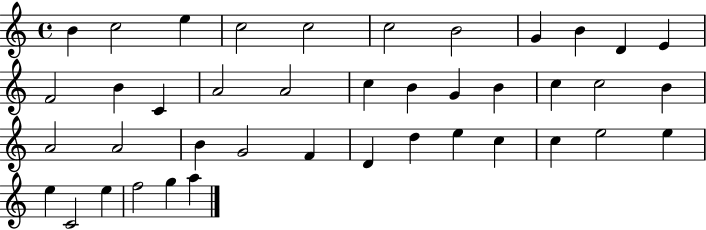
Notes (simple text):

B4/q C5/h E5/q C5/h C5/h C5/h B4/h G4/q B4/q D4/q E4/q F4/h B4/q C4/q A4/h A4/h C5/q B4/q G4/q B4/q C5/q C5/h B4/q A4/h A4/h B4/q G4/h F4/q D4/q D5/q E5/q C5/q C5/q E5/h E5/q E5/q C4/h E5/q F5/h G5/q A5/q